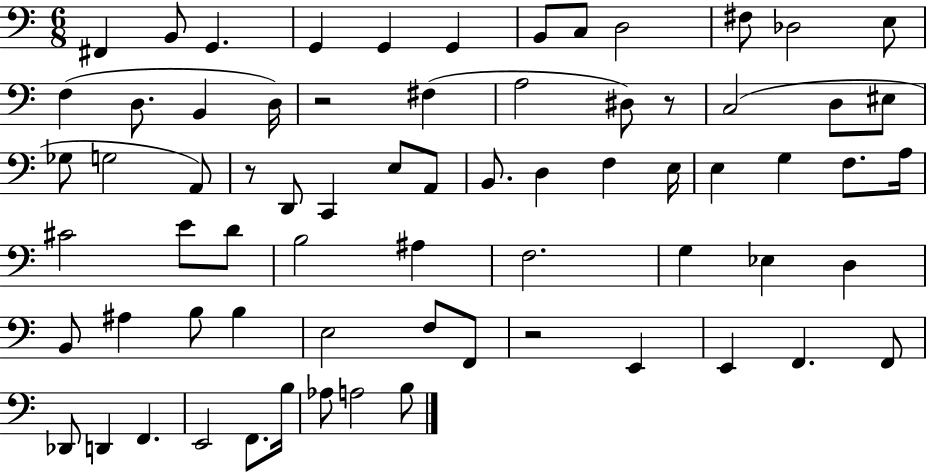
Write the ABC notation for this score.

X:1
T:
M:6/8
L:1/8
K:C clef=bass
^F,,2 B,, G,,3 | G,,2 G,,2 G,,2 | B,, C, D,4 | ^F, _D,4 E, |
(F,2 D,3/2 B,,2 D,/2) | z4 (^F,2 | A,4 ^D,) z | (C,4 D, ^E, |
_G, =G,4 A,,) | z D,, C,,2 E, A,, | B,,3/2 D,2 F,2 E,/2 | E,2 G,2 F,3/2 A,/2 |
^C4 E D | B,4 ^A,2 | F,6 | G,2 _E,2 D,2 |
B,, ^A,2 B, B,2 | E,4 F, F,, | z4 E,,2 | E,,2 F,,3 F,, |
_D,, =D,,2 F,,3 | E,,4 F,,3/2 B,/2 | _A, =A,4 B, |]